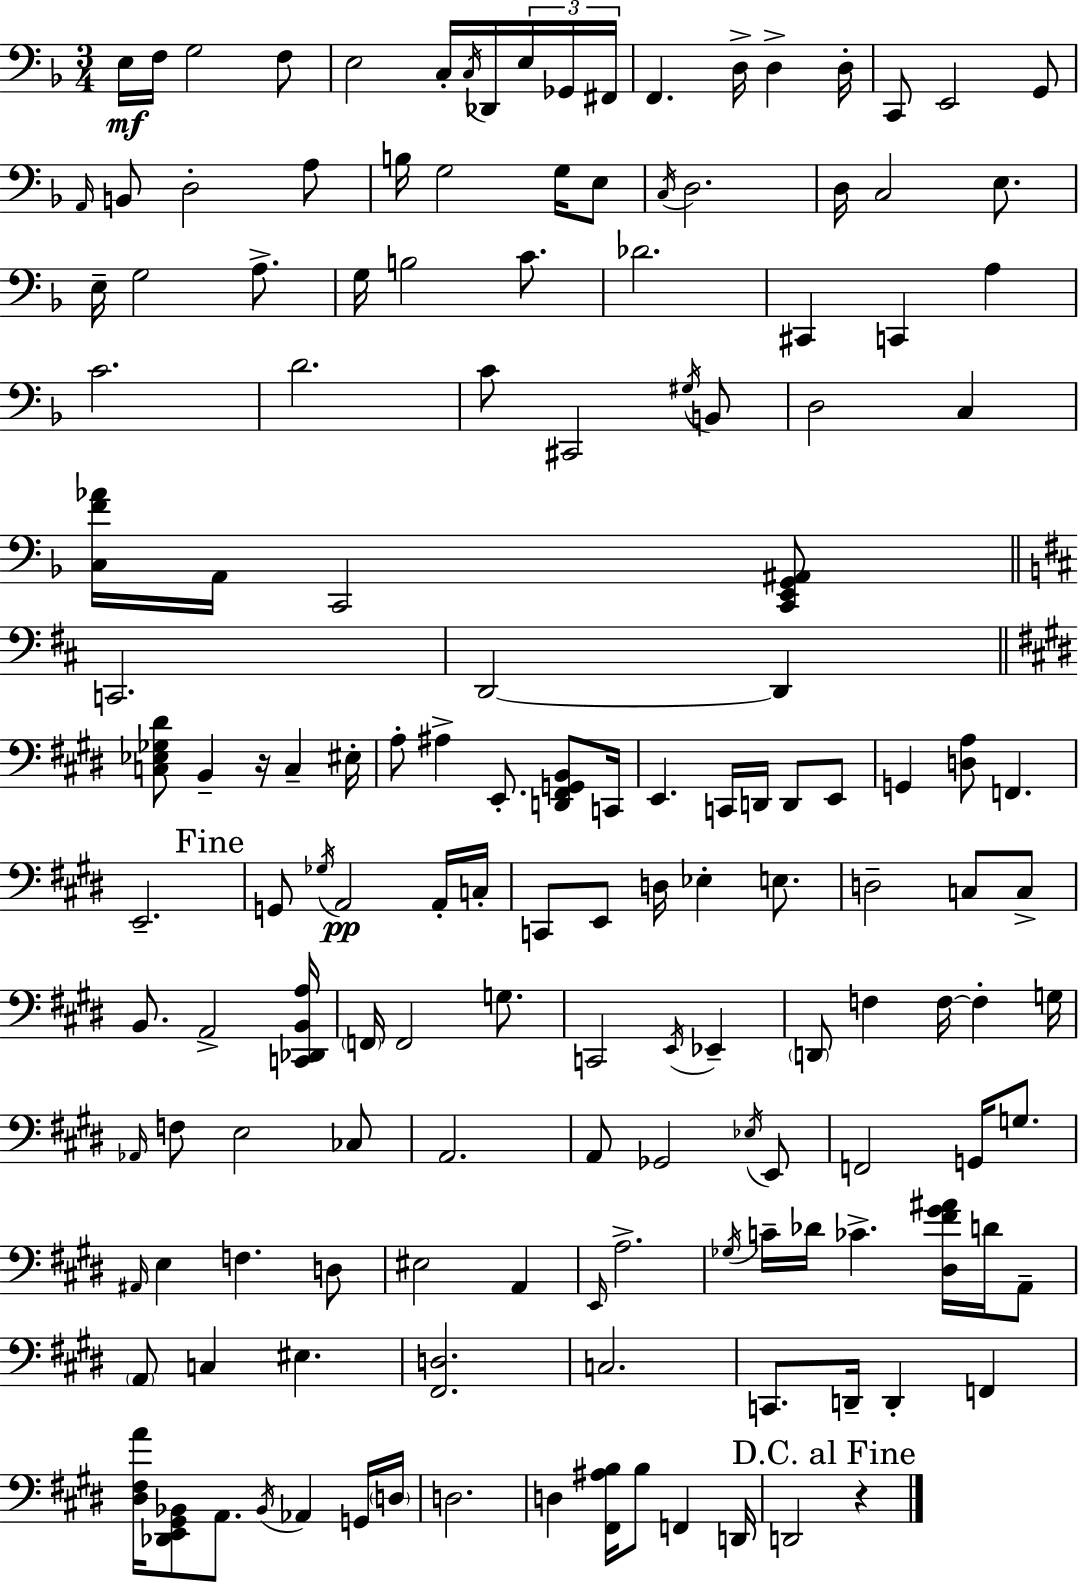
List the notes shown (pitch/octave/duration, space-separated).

E3/s F3/s G3/h F3/e E3/h C3/s {C3/s} Db2/s 3(E3/s Gb2/s F#2/s) F2/q. D3/s D3/q D3/s C2/e E2/h G2/e {A2/s} B2/e D3/h A3/e B3/s G3/h G3/s E3/e {C3/s} D3/h. D3/s C3/h E3/e. E3/s G3/h A3/e. G3/s B3/h C4/e. Db4/h. C#2/q C2/q A3/q C4/h. D4/h. C4/e C#2/h {G#3/s} B2/e D3/h C3/q [C3,F4,Ab4]/s A2/s C2/h [C2,E2,G2,A#2]/e C2/h. D2/h D2/q [C3,Eb3,Gb3,D#4]/e B2/q R/s C3/q E#3/s A3/e A#3/q E2/e. [D2,F#2,G2,B2]/e C2/s E2/q. C2/s D2/s D2/e E2/e G2/q [D3,A3]/e F2/q. E2/h. G2/e {Gb3/s} A2/h A2/s C3/s C2/e E2/e D3/s Eb3/q E3/e. D3/h C3/e C3/e B2/e. A2/h [C2,Db2,B2,A3]/s F2/s F2/h G3/e. C2/h {E2/s} Eb2/q D2/e F3/q F3/s F3/q G3/s {Ab2/s} F3/e E3/h Cb3/e A2/h. A2/e Gb2/h {Eb3/s} E2/e F2/h G2/s G3/e. {A#2/s} E3/q F3/q. D3/e E#3/h A2/q {E2/s} A3/h. {Gb3/s} C4/s Db4/s Cb4/q. [D#3,F#4,G#4,A#4]/s D4/s A2/e A2/e C3/q E#3/q. [F#2,D3]/h. C3/h. C2/e. D2/s D2/q F2/q [D#3,F#3,A4]/s [Db2,E2,G#2,Bb2]/e A2/e. {Bb2/s} Ab2/q G2/s D3/s D3/h. D3/q [F#2,A#3,B3]/s B3/e F2/q D2/s D2/h R/q